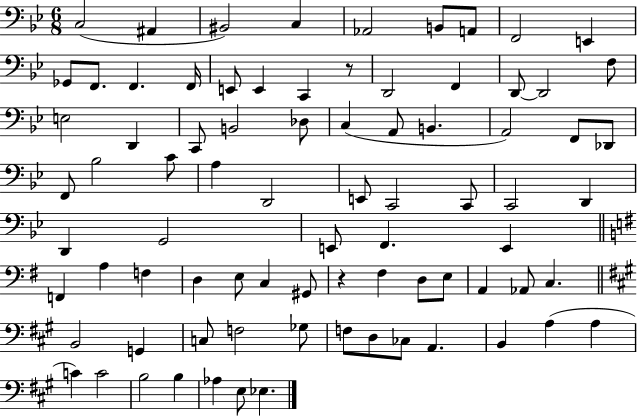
{
  \clef bass
  \numericTimeSignature
  \time 6/8
  \key bes \major
  c2( ais,4 | bis,2) c4 | aes,2 b,8 a,8 | f,2 e,4 | \break ges,8 f,8. f,4. f,16 | e,8 e,4 c,4 r8 | d,2 f,4 | d,8~ d,2 f8 | \break e2 d,4 | c,8 b,2 des8 | c4( a,8 b,4. | a,2) f,8 des,8 | \break f,8 bes2 c'8 | a4 d,2 | e,8 c,2 c,8 | c,2 d,4 | \break d,4 g,2 | e,8 f,4. e,4 | \bar "||" \break \key g \major f,4 a4 f4 | d4 e8 c4 gis,8 | r4 fis4 d8 e8 | a,4 aes,8 c4. | \break \bar "||" \break \key a \major b,2 g,4 | c8 f2 ges8 | f8 d8 ces8 a,4. | b,4 a4( a4 | \break c'4) c'2 | b2 b4 | aes4 e8 ees4. | \bar "|."
}